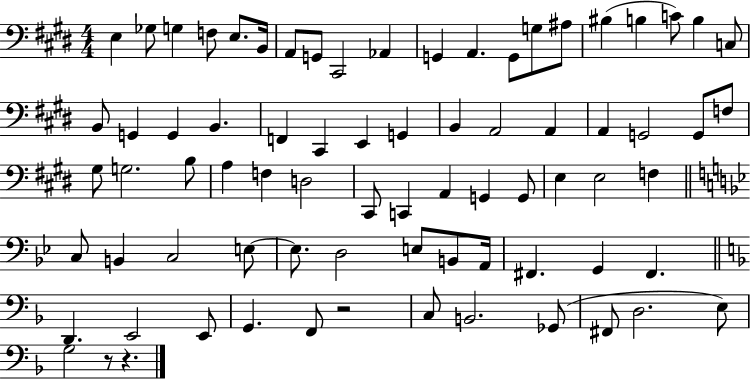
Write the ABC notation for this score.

X:1
T:
M:4/4
L:1/8
K:E clef=bass
E,2 _G, =G,2 =F, E,3/2 B,,/2 | A,, =G,, C,,4 _A,,2 | =G,,2 A,,3 =G,, =G, ^A, | (^B,2 =B,2 =C) =B,2 =C, |
B,, =G,,2 =G,,2 B,,3 | =F,,2 C,,2 E,,2 =G,,2 | B,,2 A,,4 A,,2 | A,,2 =G,,4 =G,, =F, |
G, =G,6 B, | A,2 =F,2 =D,4 | C,, =C,,2 A,,2 =G,,2 =G,, | E,2 E,4 =F,2 ||
K:Bb clef=bass
C, =B,,2 C,4 =E,- | =E,3/2 D,4 =E, =B,, A,,/2 | ^F,,3 G,,2 ^F,,3 ||
K:F clef=bass
D,,3 E,,4 E,, | G,,3 F,, z4 | C, =B,,6 (_G,, | ^F,, D,6 E,) |
G,4 z z3 |]